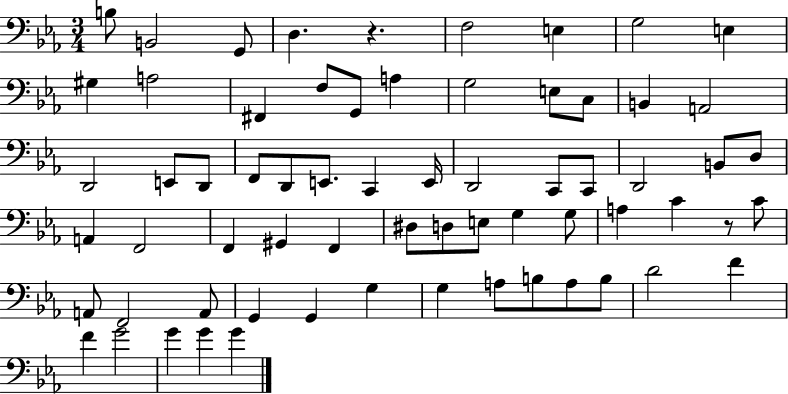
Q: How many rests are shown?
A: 2